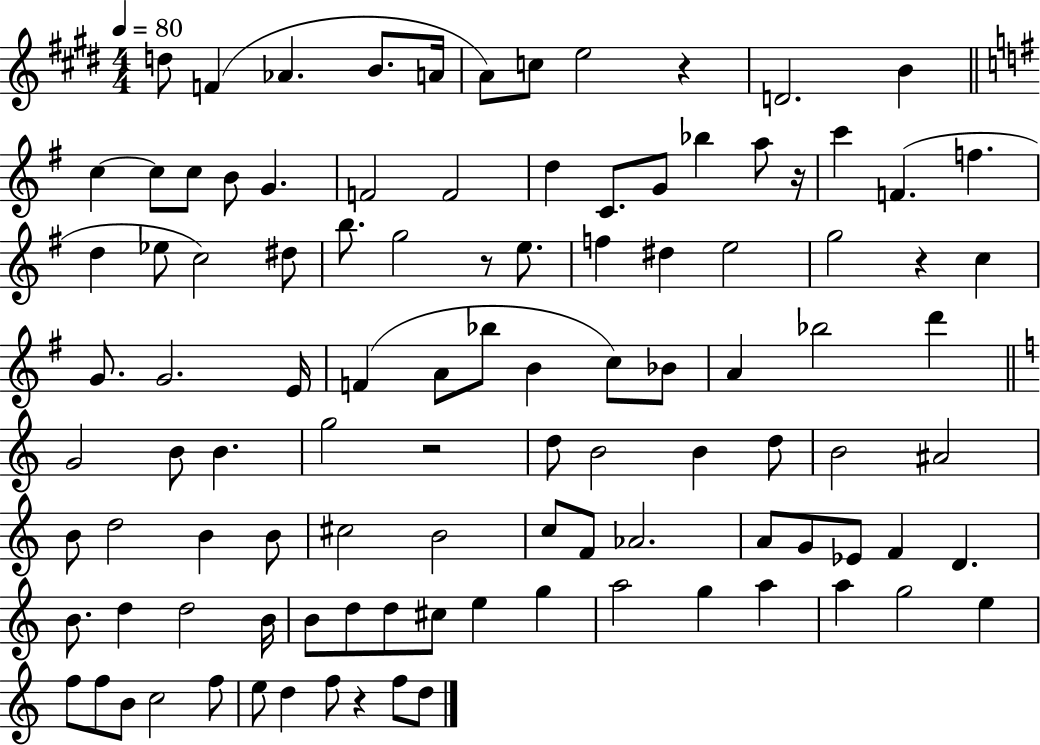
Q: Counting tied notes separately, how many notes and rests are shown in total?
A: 105